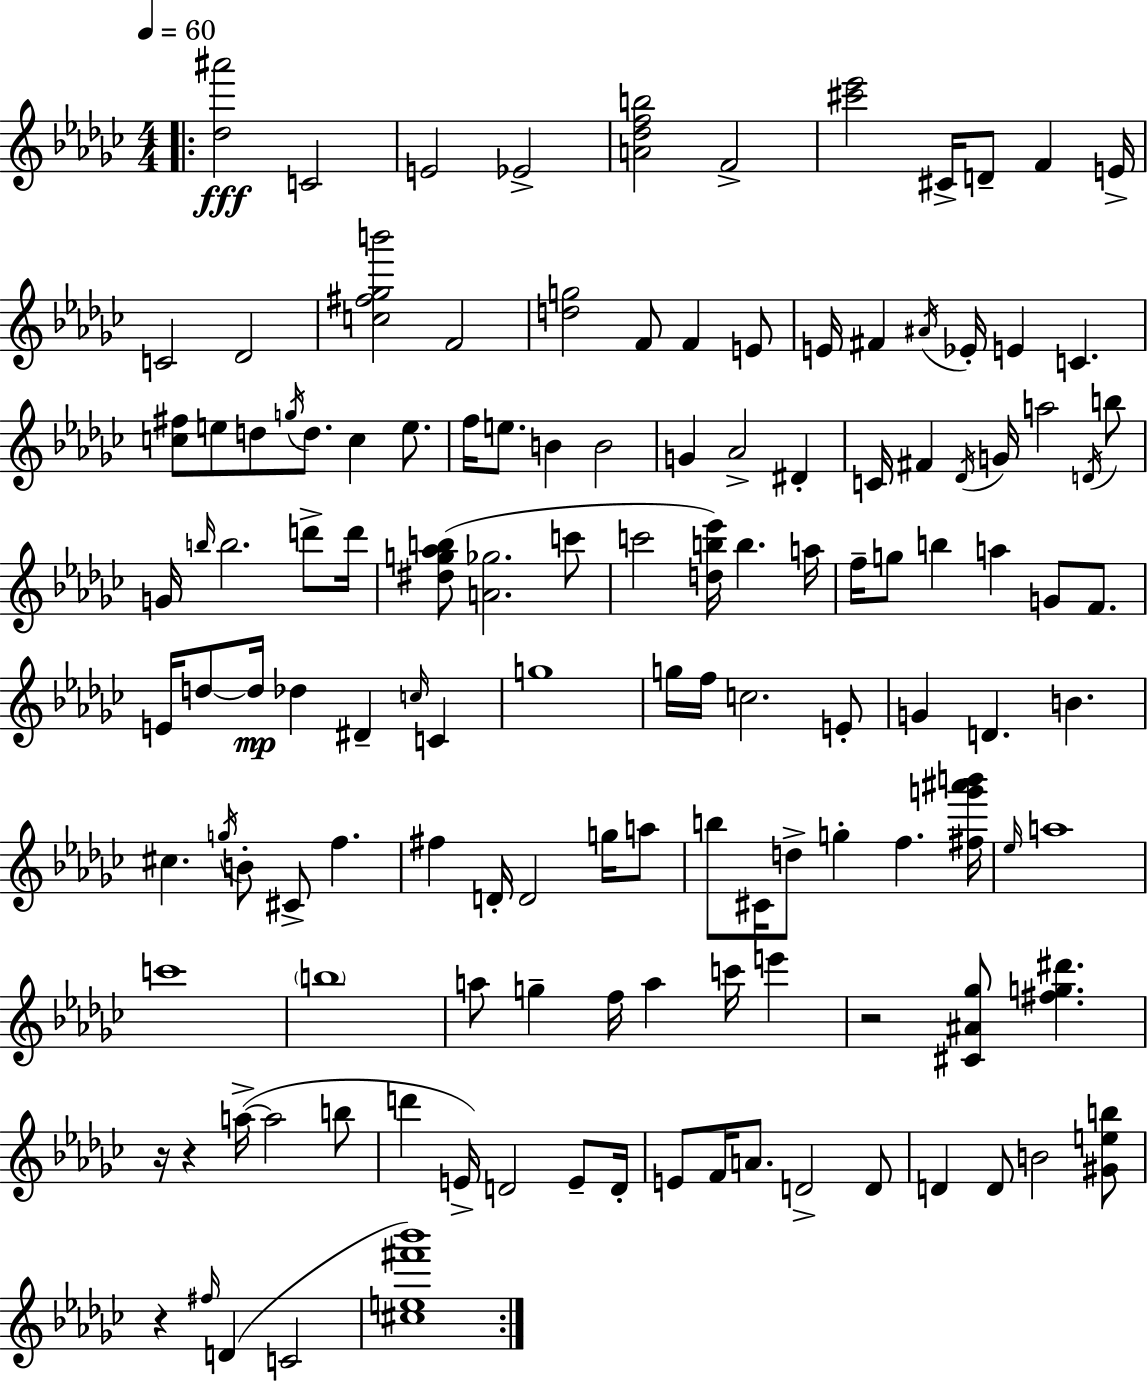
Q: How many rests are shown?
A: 4